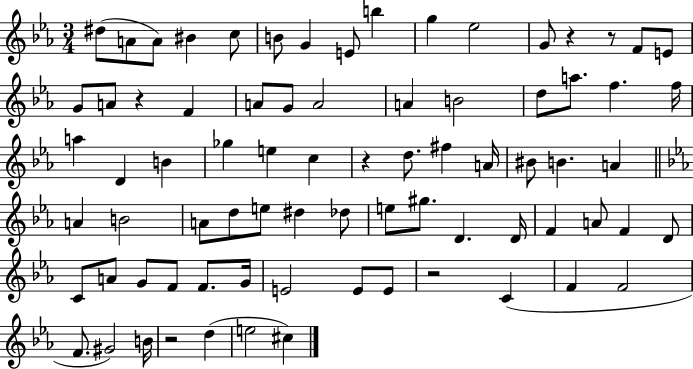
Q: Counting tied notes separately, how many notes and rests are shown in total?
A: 77